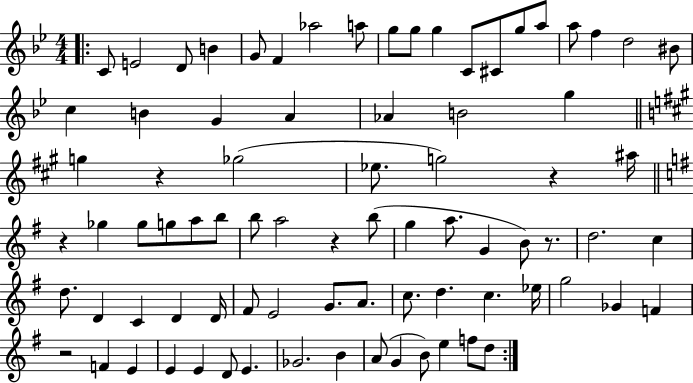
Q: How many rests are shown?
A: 6